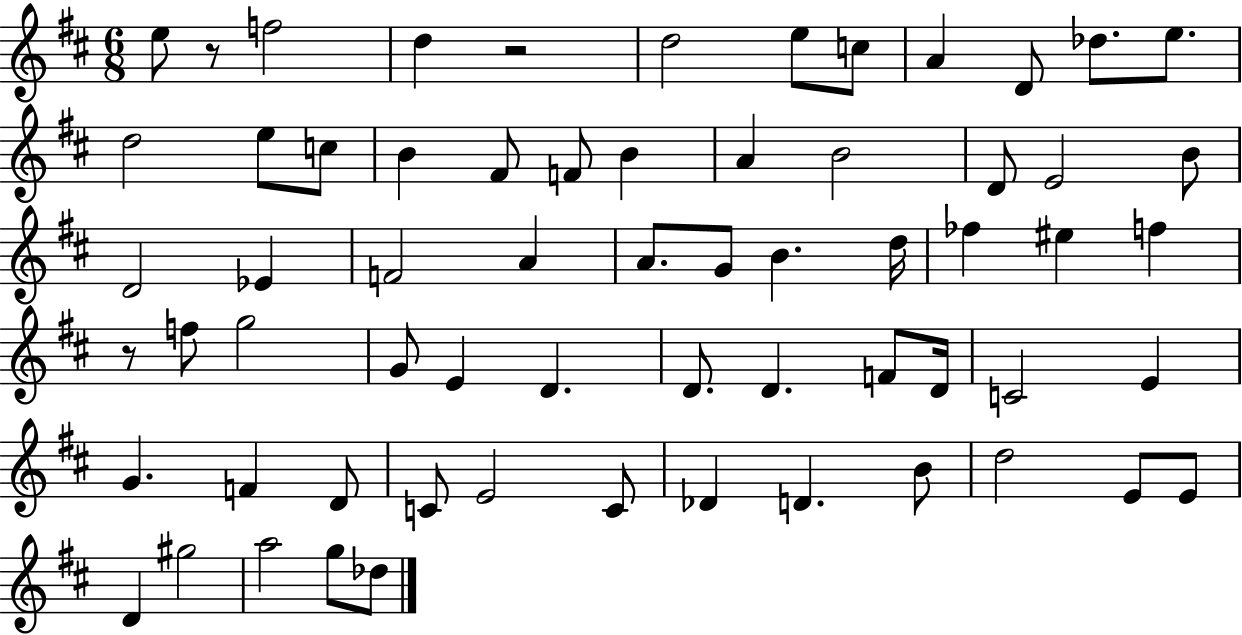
{
  \clef treble
  \numericTimeSignature
  \time 6/8
  \key d \major
  e''8 r8 f''2 | d''4 r2 | d''2 e''8 c''8 | a'4 d'8 des''8. e''8. | \break d''2 e''8 c''8 | b'4 fis'8 f'8 b'4 | a'4 b'2 | d'8 e'2 b'8 | \break d'2 ees'4 | f'2 a'4 | a'8. g'8 b'4. d''16 | fes''4 eis''4 f''4 | \break r8 f''8 g''2 | g'8 e'4 d'4. | d'8. d'4. f'8 d'16 | c'2 e'4 | \break g'4. f'4 d'8 | c'8 e'2 c'8 | des'4 d'4. b'8 | d''2 e'8 e'8 | \break d'4 gis''2 | a''2 g''8 des''8 | \bar "|."
}